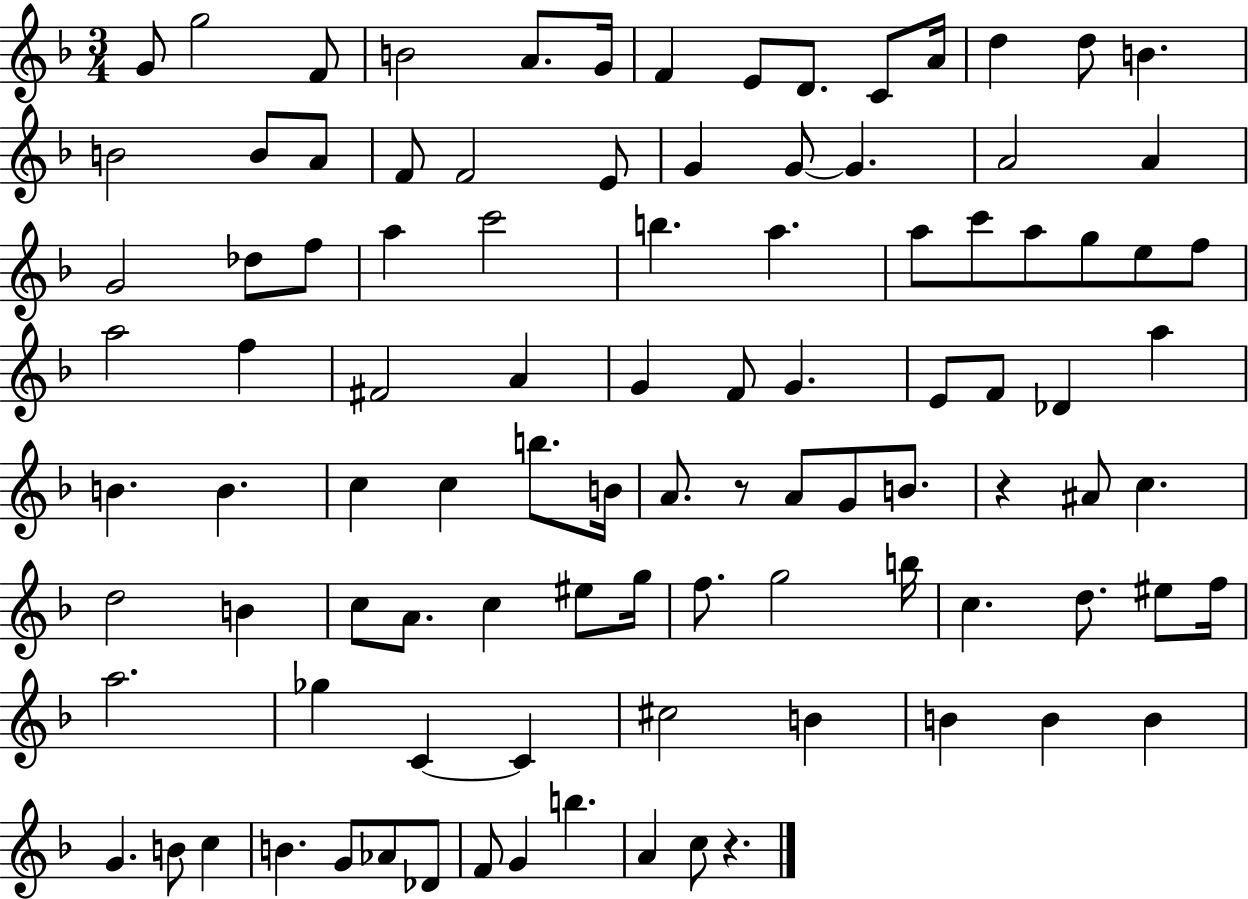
{
  \clef treble
  \numericTimeSignature
  \time 3/4
  \key f \major
  g'8 g''2 f'8 | b'2 a'8. g'16 | f'4 e'8 d'8. c'8 a'16 | d''4 d''8 b'4. | \break b'2 b'8 a'8 | f'8 f'2 e'8 | g'4 g'8~ g'4. | a'2 a'4 | \break g'2 des''8 f''8 | a''4 c'''2 | b''4. a''4. | a''8 c'''8 a''8 g''8 e''8 f''8 | \break a''2 f''4 | fis'2 a'4 | g'4 f'8 g'4. | e'8 f'8 des'4 a''4 | \break b'4. b'4. | c''4 c''4 b''8. b'16 | a'8. r8 a'8 g'8 b'8. | r4 ais'8 c''4. | \break d''2 b'4 | c''8 a'8. c''4 eis''8 g''16 | f''8. g''2 b''16 | c''4. d''8. eis''8 f''16 | \break a''2. | ges''4 c'4~ c'4 | cis''2 b'4 | b'4 b'4 b'4 | \break g'4. b'8 c''4 | b'4. g'8 aes'8 des'8 | f'8 g'4 b''4. | a'4 c''8 r4. | \break \bar "|."
}